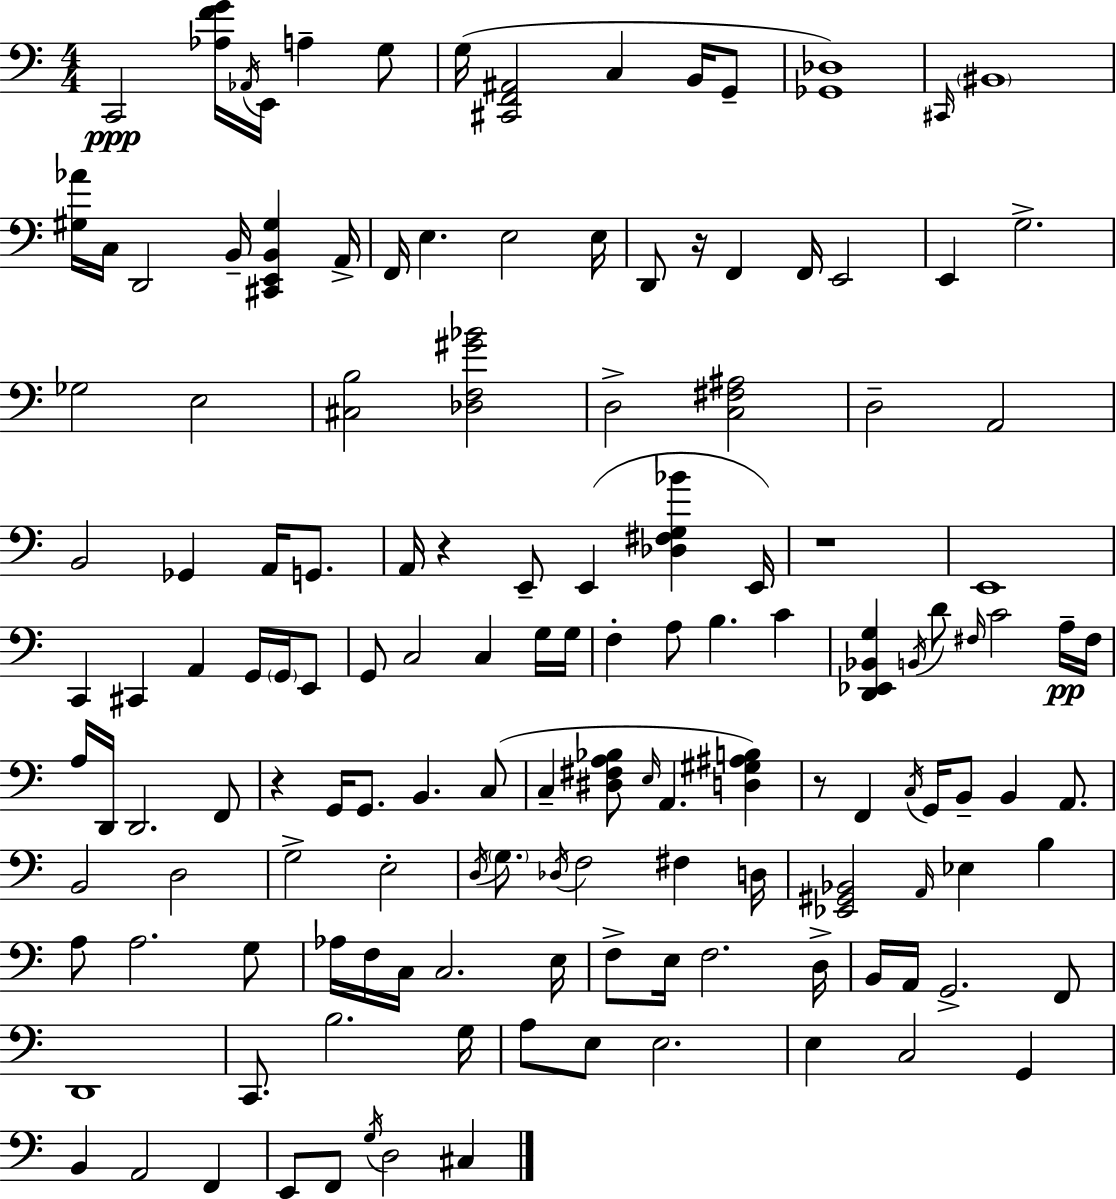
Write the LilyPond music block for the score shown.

{
  \clef bass
  \numericTimeSignature
  \time 4/4
  \key c \major
  c,2\ppp <aes f' g'>16 \acciaccatura { aes,16 } e,16 a4-- g8 | g16( <cis, f, ais,>2 c4 b,16 g,8-- | <ges, des>1) | \grace { cis,16 } \parenthesize bis,1 | \break <gis aes'>16 c16 d,2 b,16-- <cis, e, b, gis>4 a,16-> | f,16 e4. e2 e16 | d,8 r16 f,4 f,16 e,2 | e,4 g2.-> | \break ges2 e2 | <cis b>2 <des f gis' bes'>2 | d2-> <c fis ais>2 | d2-- a,2 | \break b,2 ges,4 a,16 g,8. | a,16 r4 e,8-- e,4( <des fis g bes'>4 e,16) | r1 | e,1 | \break c,4 cis,4 a,4 g,16 \parenthesize g,16 e,8 | g,8 c2 c4 g16 g16 | f4-. a8 b4. c'4 | <d, ees, bes, g>4 \acciaccatura { b,16 } d'8 \grace { fis16 } c'2 a16--\pp fis16 | \break a16 d,16 d,2. f,8 | r4 g,16 g,8. b,4. c8( | c4-- <dis fis a bes>8 \grace { e16 } a,4. <d gis ais b>4) | r8 f,4 \acciaccatura { c16 } g,16 b,8-- b,4 a,8. | \break b,2 d2 | g2-> e2-. | \acciaccatura { d16 } \parenthesize g8. \acciaccatura { des16 } f2 fis4 d16 | <ees, gis, bes,>2 \grace { a,16 } ees4 b4 | \break a8 a2. g8 | aes16 f16 c16 c2. e16 | f8-> e16 f2. d16-> | b,16 a,16 g,2.-> f,8 | \break d,1 | c,8. b2. g16 | a8 e8 e2. | e4 c2 g,4 | \break b,4 a,2 f,4 | e,8 f,8 \acciaccatura { g16 } d2 cis4 | \bar "|."
}